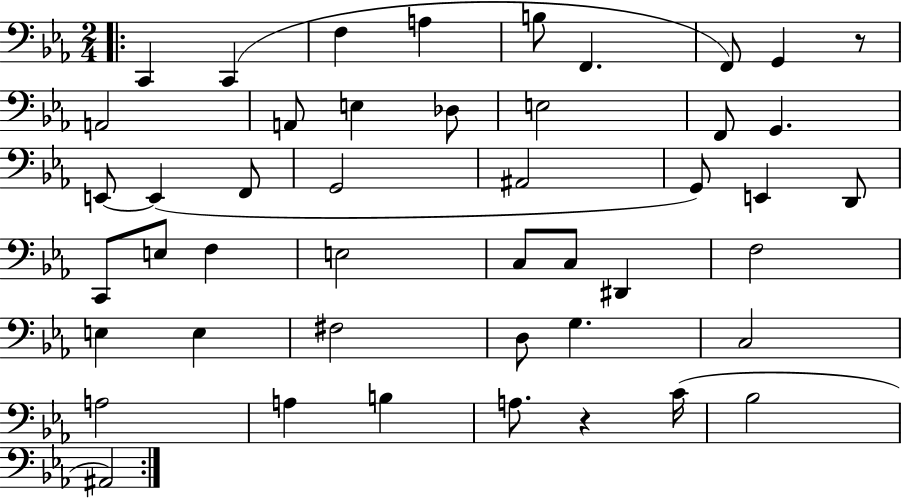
{
  \clef bass
  \numericTimeSignature
  \time 2/4
  \key ees \major
  \repeat volta 2 { \bar ".|:" c,4 c,4( | f4 a4 | b8 f,4. | f,8) g,4 r8 | \break a,2 | a,8 e4 des8 | e2 | f,8 g,4. | \break e,8~ e,4( f,8 | g,2 | ais,2 | g,8) e,4 d,8 | \break c,8 e8 f4 | e2 | c8 c8 dis,4 | f2 | \break e4 e4 | fis2 | d8 g4. | c2 | \break a2 | a4 b4 | a8. r4 c'16( | bes2 | \break ais,2) | }
}